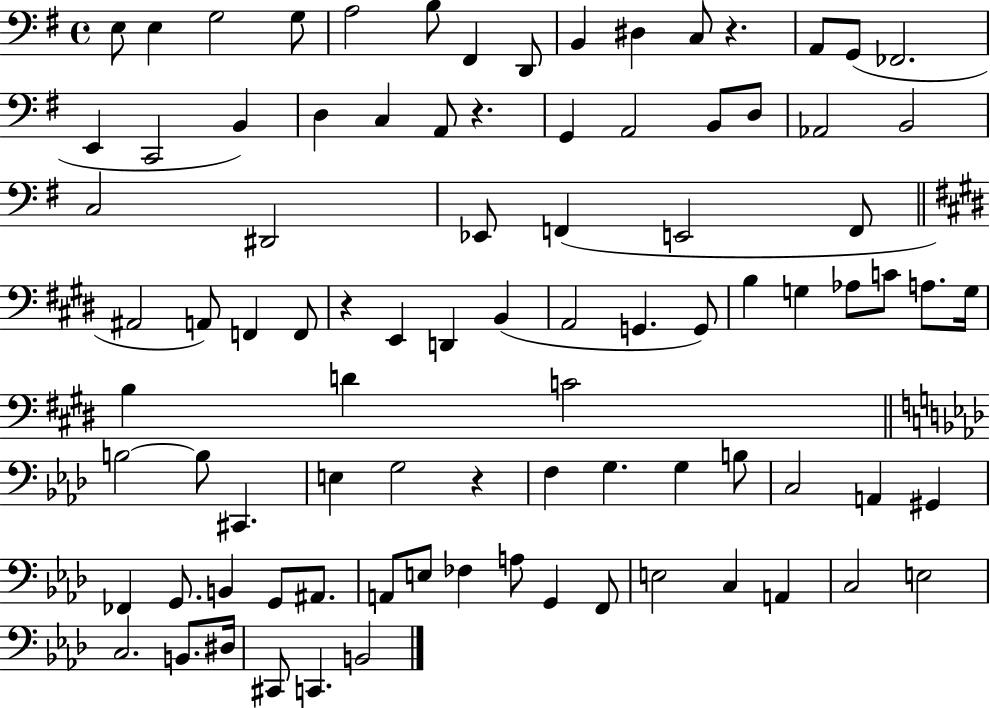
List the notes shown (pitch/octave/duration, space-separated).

E3/e E3/q G3/h G3/e A3/h B3/e F#2/q D2/e B2/q D#3/q C3/e R/q. A2/e G2/e Fb2/h. E2/q C2/h B2/q D3/q C3/q A2/e R/q. G2/q A2/h B2/e D3/e Ab2/h B2/h C3/h D#2/h Eb2/e F2/q E2/h F2/e A#2/h A2/e F2/q F2/e R/q E2/q D2/q B2/q A2/h G2/q. G2/e B3/q G3/q Ab3/e C4/e A3/e. G3/s B3/q D4/q C4/h B3/h B3/e C#2/q. E3/q G3/h R/q F3/q G3/q. G3/q B3/e C3/h A2/q G#2/q Fb2/q G2/e. B2/q G2/e A#2/e. A2/e E3/e Fb3/q A3/e G2/q F2/e E3/h C3/q A2/q C3/h E3/h C3/h. B2/e. D#3/s C#2/e C2/q. B2/h